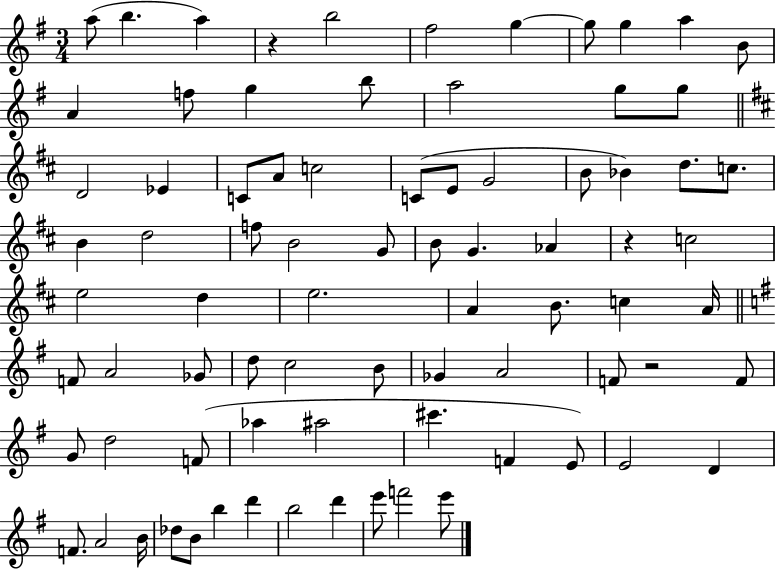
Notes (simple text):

A5/e B5/q. A5/q R/q B5/h F#5/h G5/q G5/e G5/q A5/q B4/e A4/q F5/e G5/q B5/e A5/h G5/e G5/e D4/h Eb4/q C4/e A4/e C5/h C4/e E4/e G4/h B4/e Bb4/q D5/e. C5/e. B4/q D5/h F5/e B4/h G4/e B4/e G4/q. Ab4/q R/q C5/h E5/h D5/q E5/h. A4/q B4/e. C5/q A4/s F4/e A4/h Gb4/e D5/e C5/h B4/e Gb4/q A4/h F4/e R/h F4/e G4/e D5/h F4/e Ab5/q A#5/h C#6/q. F4/q E4/e E4/h D4/q F4/e. A4/h B4/s Db5/e B4/e B5/q D6/q B5/h D6/q E6/e F6/h E6/e